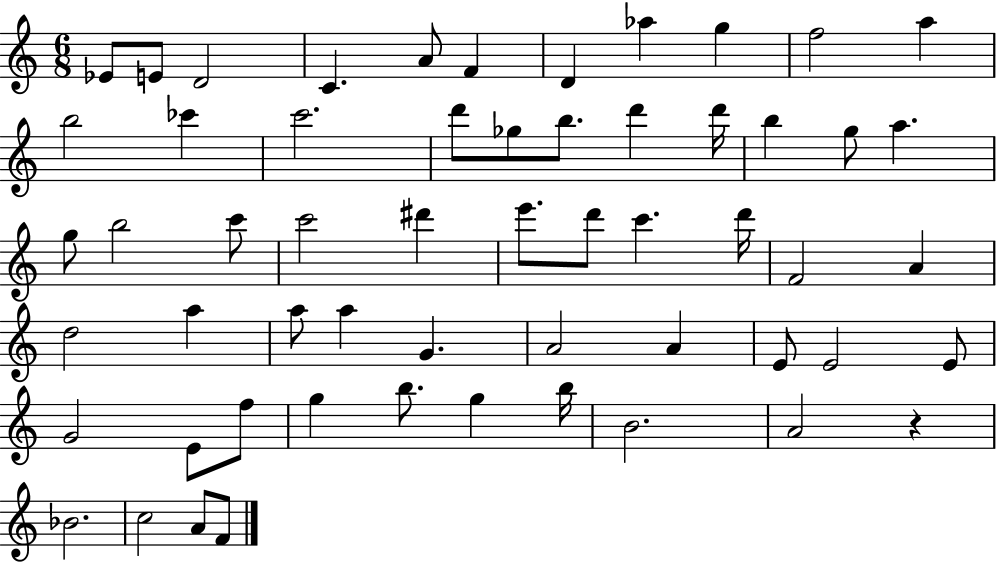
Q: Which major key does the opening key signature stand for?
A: C major